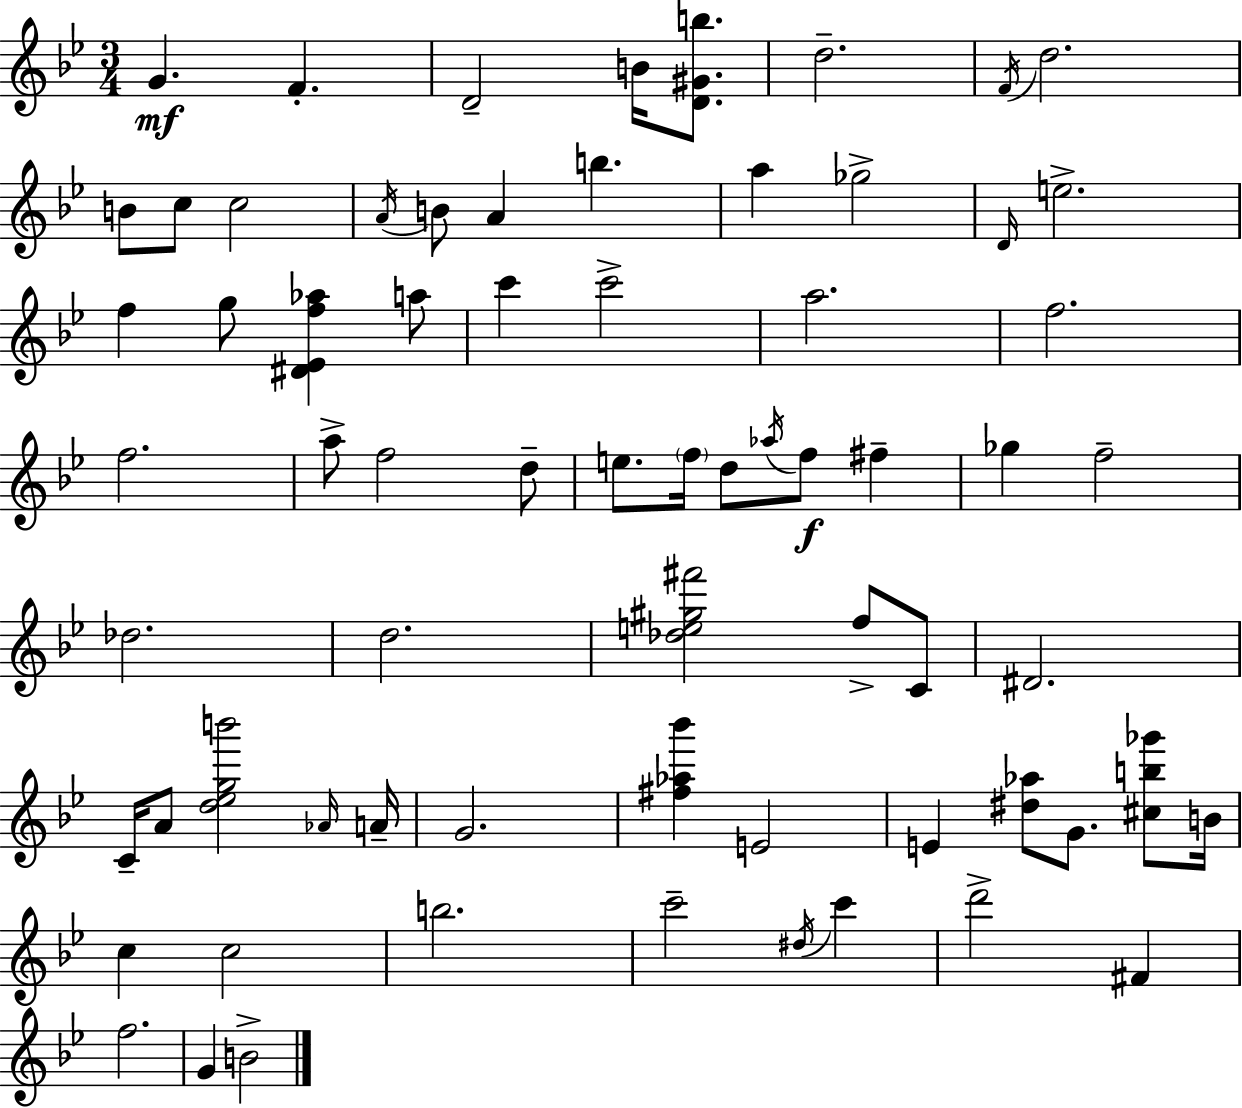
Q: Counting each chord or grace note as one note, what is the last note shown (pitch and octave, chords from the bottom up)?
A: B4